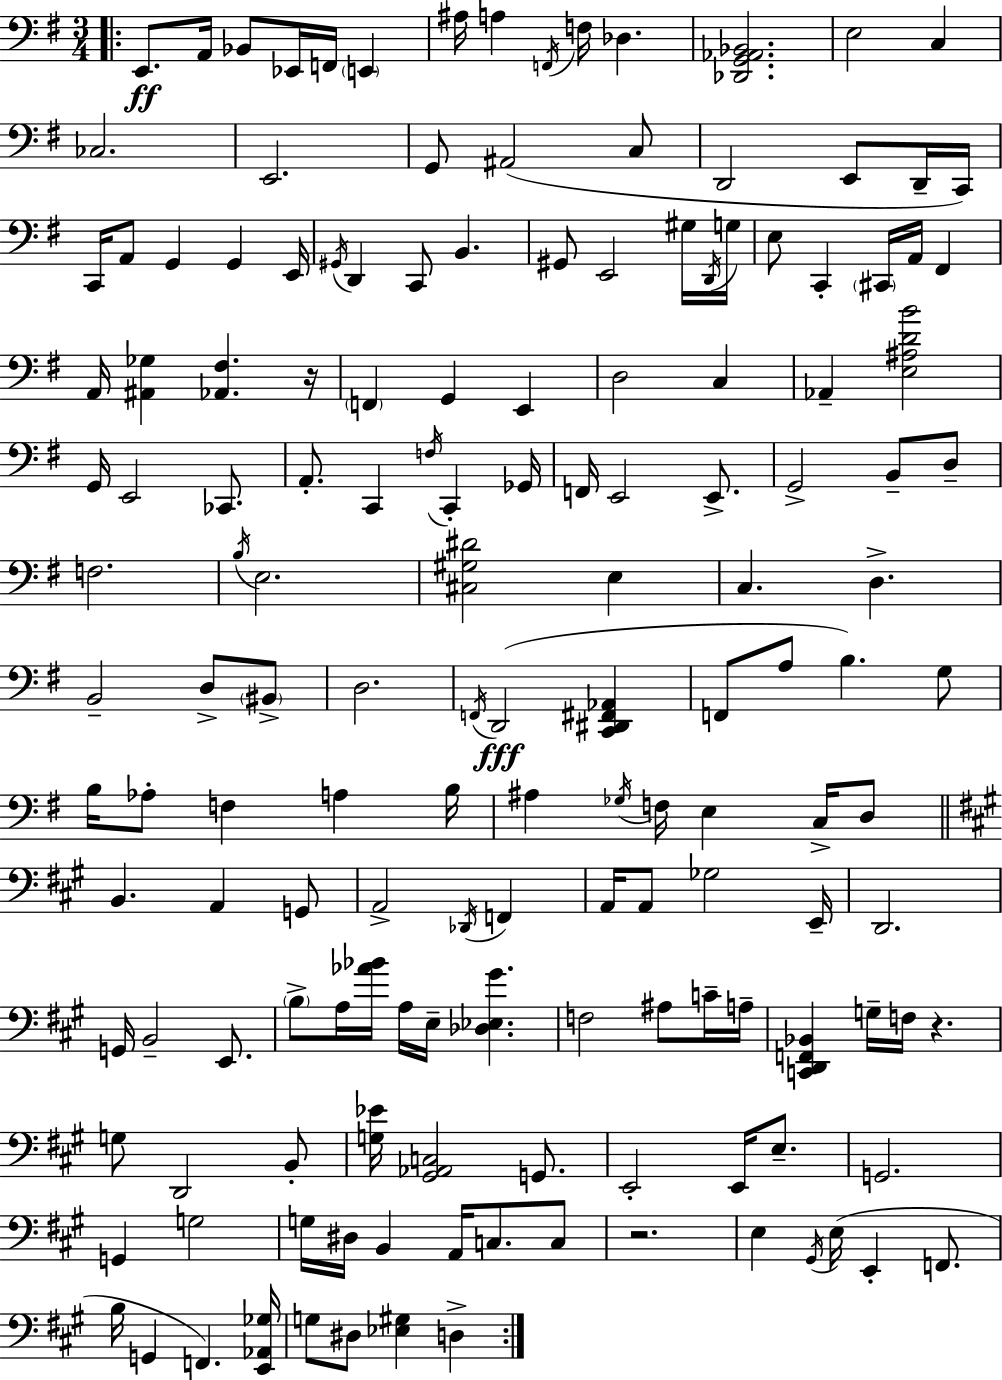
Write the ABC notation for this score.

X:1
T:
M:3/4
L:1/8
K:G clef=bass
|: !ff!E,,3/2 A,,/2 _B,, _E,,/2 =F,,/2 =E,,2 | ^A,/2 =A,2 {/=F,,/2} =F,/2 _D,3 | [_D,,G,,_A,,_B,,]6 | E,4 C,2 |
_C,6 | E,,6 | G,, (^A,,4 C, | D,,4 E,, !tenuto!D,,/2 C,,/2) |
C,,/2 A,, G,,2 G,,2 E,,/2 | {/^G,,/2} D,,2 C,, B,,3 | ^G,, E,,4 ^G,/2 {/D,,/2} =G,/2 | E, .C,,2 ^C,,/2 A,,/2 F,,2 |
A,,/2 [^A,,_G,]2 [_A,,F,]3 z/2 | =F,,2 G,,2 E,,2 | D,4 C,2 | !tenuto!_A,,2 [E,^A,DB]4 |
G,,/2 E,,4 _C,,3/2 | .A,,3/2 C,,2 {/=F,/2} .C,,2 _G,,/2 | =F,,/2 E,,4 !accent!E,,3/2 | !accent!G,,4 !tenuto!B,, !tenuto!D, |
=F,6 | {/B,/2} E,6 | [^C,^G,^D]4 E,2 | C,3 !accent!D,3 |
!tenuto!B,,4 !accent!D, !accent!^B,, | D,6 | {/=F,,/2} (!fff!D,,4 [C,,^D,,^F,,_A,,]2 | =F,, A, B,3) G, |
B,/2 ._A, =F,2 =A,2 B,/2 | ^A,2 {/_G,/2} =F,/2 E,2 !accent!C,/2 D, ||
K:A clef=bass
B,,3 A,,2 =G,, | !accent!A,,4 {/_D,,/2} =F,,2 | A,,/2 A,, _G,4 !tenuto!E,,/2 | D,,6 |
=G,,/2 !tenuto!B,,4 E,,3/2 | !accent!B, A,/2 [_A_B]/2 =A,/2 !tenuto!E,/2 [_D,_E,G]3 | =F,4 ^A, !tenuto!=C/2 !tenuto!=A,/2 | [=C,,D,,=F,,_B,,]2 !tenuto!=G,/2 =F,/2 z3 |
=G, D,,4 .B,, | [=G,_E]/2 [^G,,_A,,=C,]4 =G,,3/2 | .E,,4 E,,/2 !tenuto!E,3/2 | =G,,6 |
=G,,2 =G,4 | =G,/2 ^D,/2 B,,2 A,,/2 =C,3/2 =C, | z6 | E,2 {/G,,/2} (E,/2 .E,,2 =F,,3/2 |
B,/2 =G,,2 =F,,3) [E,,_A,,_G,]/2 | =G, ^D, [_E,^G,]2 !accent!=D,2 :|